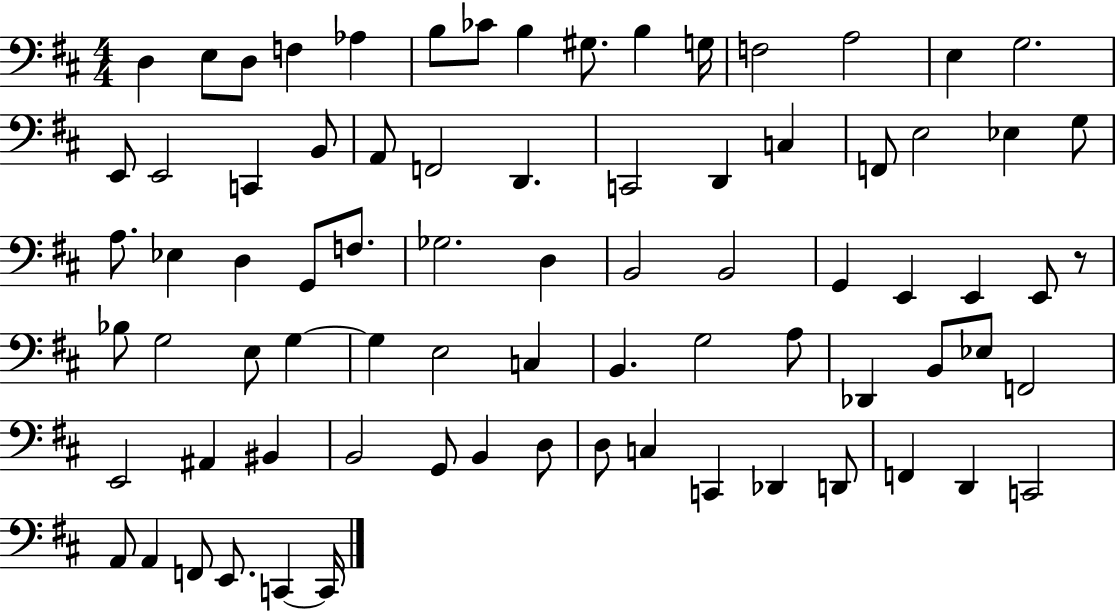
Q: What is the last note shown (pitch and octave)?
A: C2